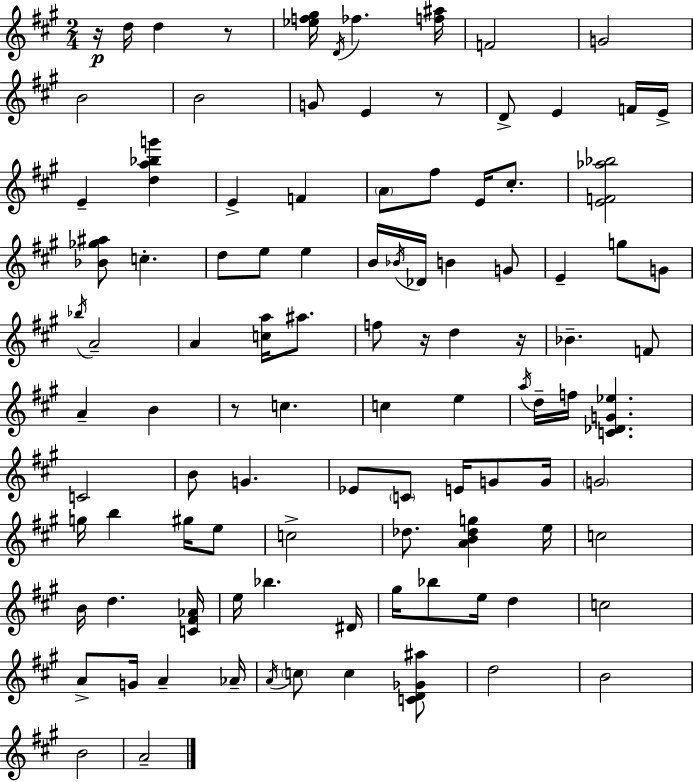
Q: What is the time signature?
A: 2/4